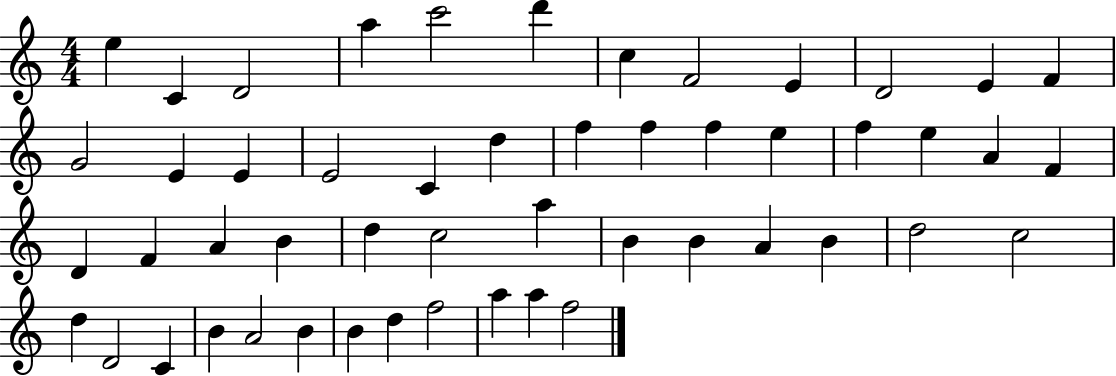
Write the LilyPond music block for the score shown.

{
  \clef treble
  \numericTimeSignature
  \time 4/4
  \key c \major
  e''4 c'4 d'2 | a''4 c'''2 d'''4 | c''4 f'2 e'4 | d'2 e'4 f'4 | \break g'2 e'4 e'4 | e'2 c'4 d''4 | f''4 f''4 f''4 e''4 | f''4 e''4 a'4 f'4 | \break d'4 f'4 a'4 b'4 | d''4 c''2 a''4 | b'4 b'4 a'4 b'4 | d''2 c''2 | \break d''4 d'2 c'4 | b'4 a'2 b'4 | b'4 d''4 f''2 | a''4 a''4 f''2 | \break \bar "|."
}